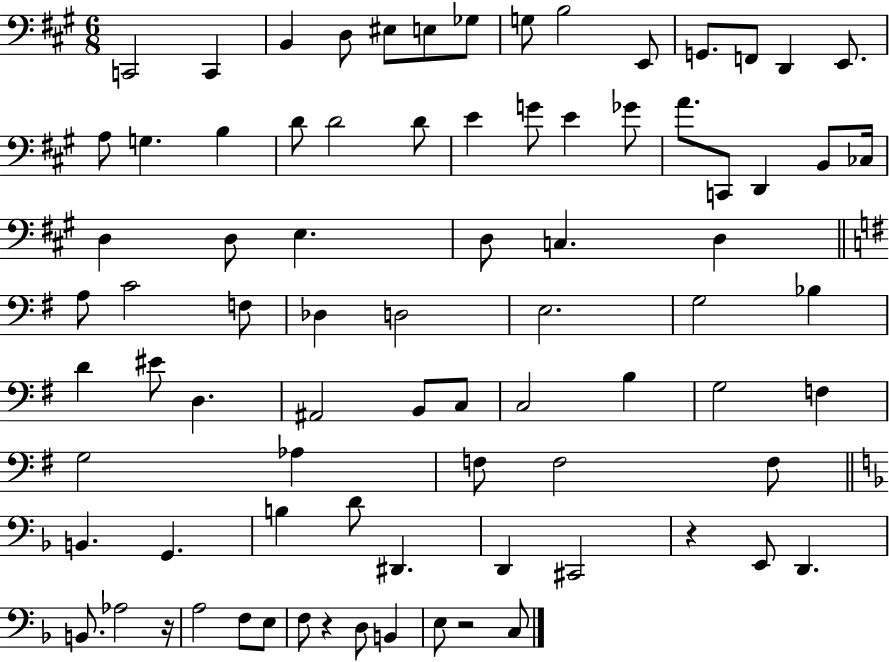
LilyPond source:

{
  \clef bass
  \numericTimeSignature
  \time 6/8
  \key a \major
  c,2 c,4 | b,4 d8 eis8 e8 ges8 | g8 b2 e,8 | g,8. f,8 d,4 e,8. | \break a8 g4. b4 | d'8 d'2 d'8 | e'4 g'8 e'4 ges'8 | a'8. c,8 d,4 b,8 ces16 | \break d4 d8 e4. | d8 c4. d4 | \bar "||" \break \key g \major a8 c'2 f8 | des4 d2 | e2. | g2 bes4 | \break d'4 eis'8 d4. | ais,2 b,8 c8 | c2 b4 | g2 f4 | \break g2 aes4 | f8 f2 f8 | \bar "||" \break \key f \major b,4. g,4. | b4 d'8 dis,4. | d,4 cis,2 | r4 e,8 d,4. | \break b,8. aes2 r16 | a2 f8 e8 | f8 r4 d8 b,4 | e8 r2 c8 | \break \bar "|."
}